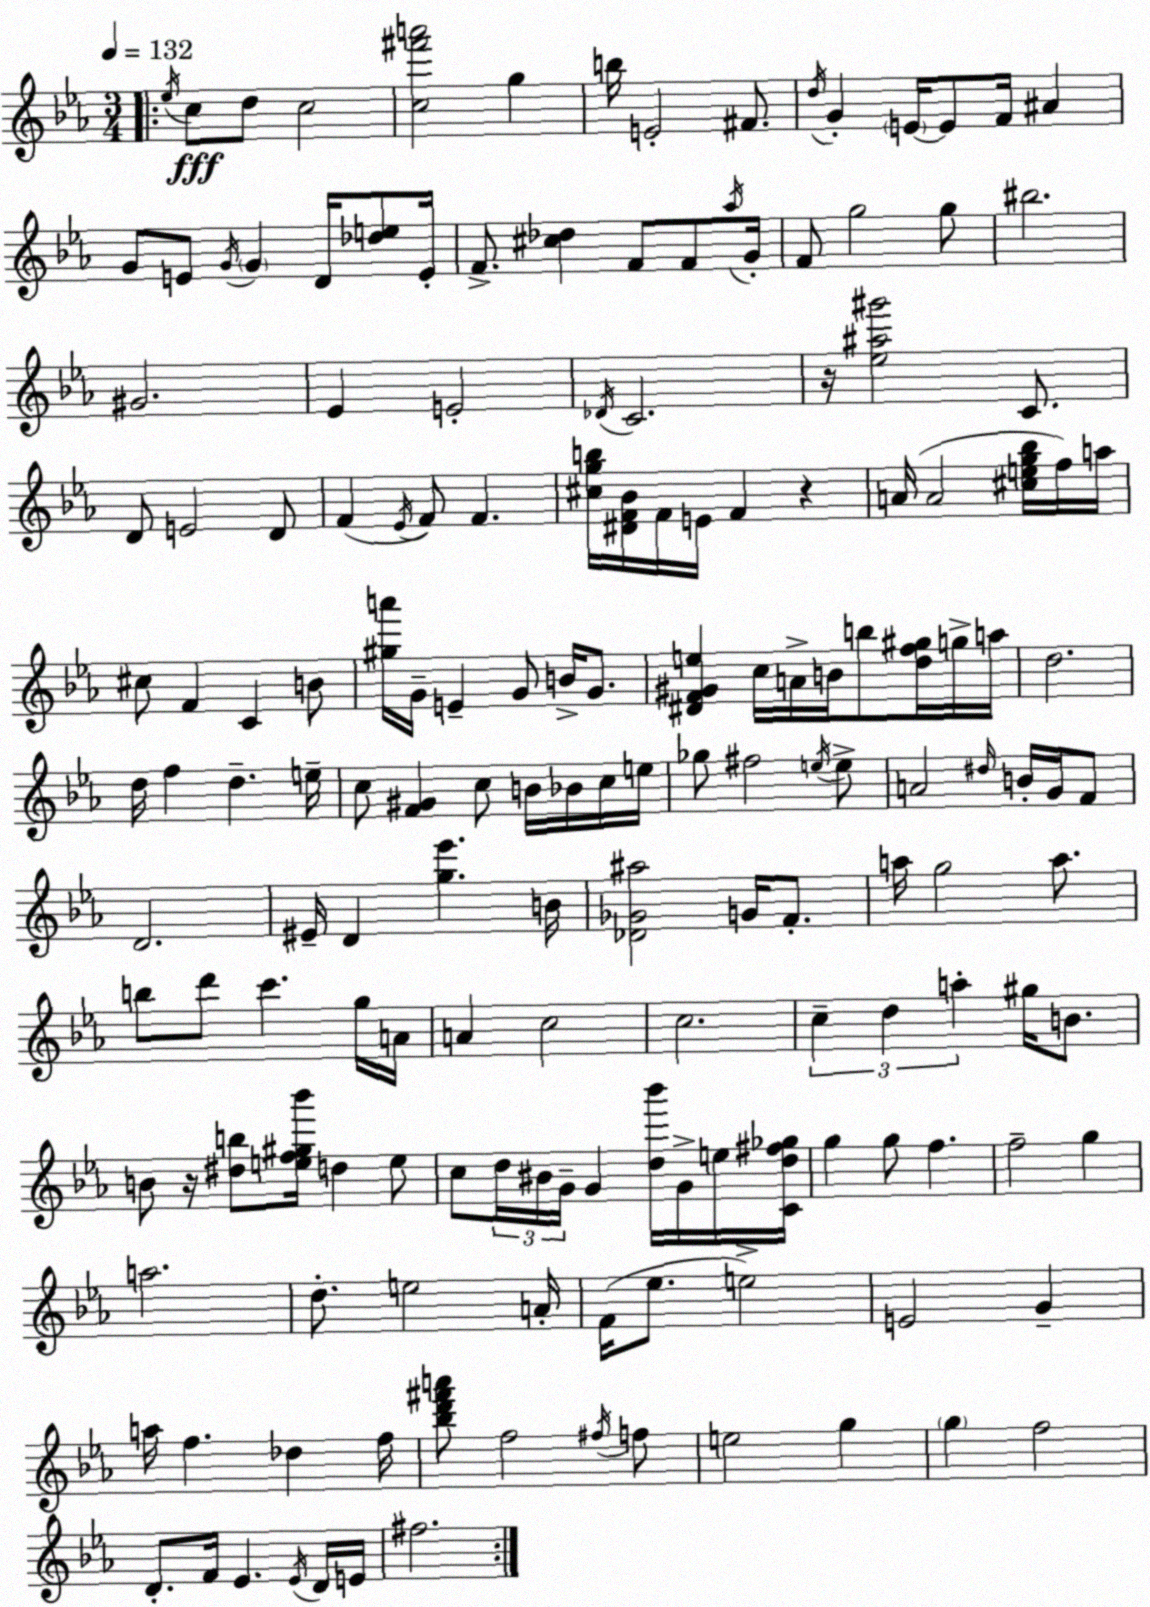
X:1
T:
M:3/4
L:1/8
Q:1/4=132
K:Eb
|: {/e/2} !fff!c d c4 | [c^f'=a']4 g2 | =b/2 .=E4 ^F3/2 | {/d/2} .G2 =E/2- =E F/2 ^A2 |
G =E {/G/2} G2 D/2 [_d=e] .=E/2 | !accent!F3/2 [^c_d]2 F F {/a/2} .G/2 | F g4 g | ^b6 |
^G6 | E2 .=E4 | {/_D/2} C6 | z/2 [e^a^g']4 C3/2 |
D =E4 D | (F2 {/E/2} F) F3 | [^cg=b]/2 [^DF_B]/2 F/2 =E/2 F2 z2 | (=A/2 =A4 [^c=egb]/2 f/2) =a/2 |
^c F2 =C2 =B | [^g=a']/2 !tenuto!=G/2 !tenuto!=E2 =G !accent!=B/2 =G3/2 | [^DF^G=e]2 c/2 !accent!=A/2 =B/2 =b [=df^g]/2 !accent!=g/2 =a/2 | d6 |
d/2 f2 !tenuto!d3 !tenuto!=e/2 | c [F^G]2 c =B/2 _B/2 c/2 =e/2 | _g ^f4 {/=e/2} !accent!=e | =A4 {^d/2} .=B/2 G/2 F |
D6 | !tenuto!^E/2 D2 [g_e']3 =B/2 | [_D_G^a]4 =G/2 .F3/2 | =a/2 g4 =a3/2 |
=b d' c'3 g/2 =A/2 | =A2 c4 | c6 | (3!tenuto!c2 d2 .=a2 ^g/2 =B3/2 |
=B z/2 [^d=b] [=ef^g_b']/2 =d2 =e | c (3d/2 ^B/2 !tenuto!G/2 G2 [d_b']/2 !accent!G/2 =e/2 [Cd^f_g]/2 | g2 g f3 | !tenuto!f4 g2 |
=a6 | .d3/2 =e4 .=A/2 | (F/2 e3/2 !accent!=e4) | =E4 !tenuto!G2 |
=a/2 f3 _d2 f/2 | [bd'^f'=a'] =f4 {/^f/2} =f | =e4 g2 | g2 f4 |
.D3/2 F/2 E3 {/E/2} D/2 =E/2 | ^f6 :|